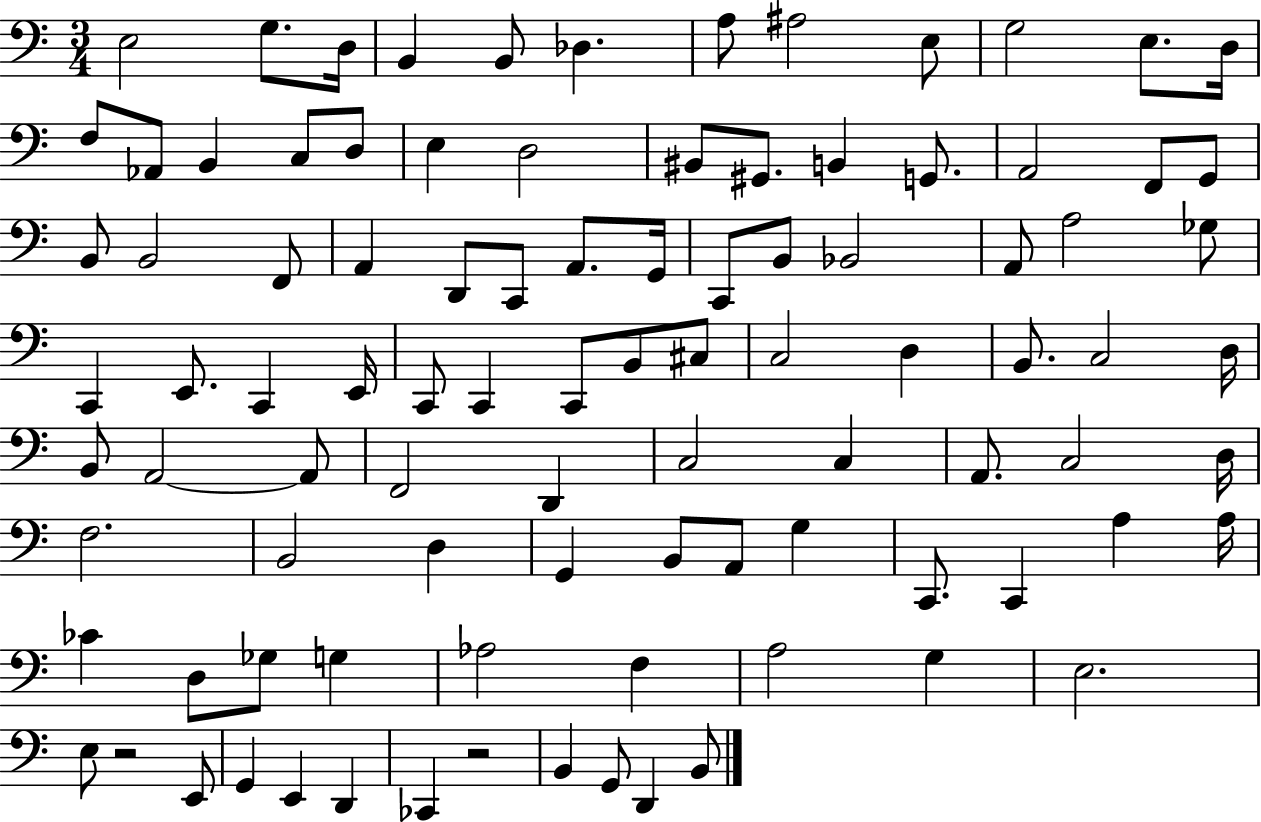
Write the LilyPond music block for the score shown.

{
  \clef bass
  \numericTimeSignature
  \time 3/4
  \key c \major
  e2 g8. d16 | b,4 b,8 des4. | a8 ais2 e8 | g2 e8. d16 | \break f8 aes,8 b,4 c8 d8 | e4 d2 | bis,8 gis,8. b,4 g,8. | a,2 f,8 g,8 | \break b,8 b,2 f,8 | a,4 d,8 c,8 a,8. g,16 | c,8 b,8 bes,2 | a,8 a2 ges8 | \break c,4 e,8. c,4 e,16 | c,8 c,4 c,8 b,8 cis8 | c2 d4 | b,8. c2 d16 | \break b,8 a,2~ a,8 | f,2 d,4 | c2 c4 | a,8. c2 d16 | \break f2. | b,2 d4 | g,4 b,8 a,8 g4 | c,8. c,4 a4 a16 | \break ces'4 d8 ges8 g4 | aes2 f4 | a2 g4 | e2. | \break e8 r2 e,8 | g,4 e,4 d,4 | ces,4 r2 | b,4 g,8 d,4 b,8 | \break \bar "|."
}